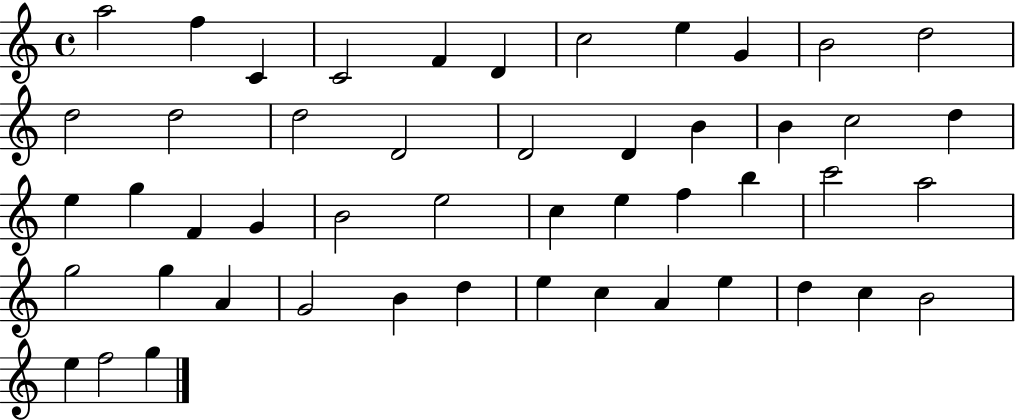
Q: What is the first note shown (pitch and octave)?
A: A5